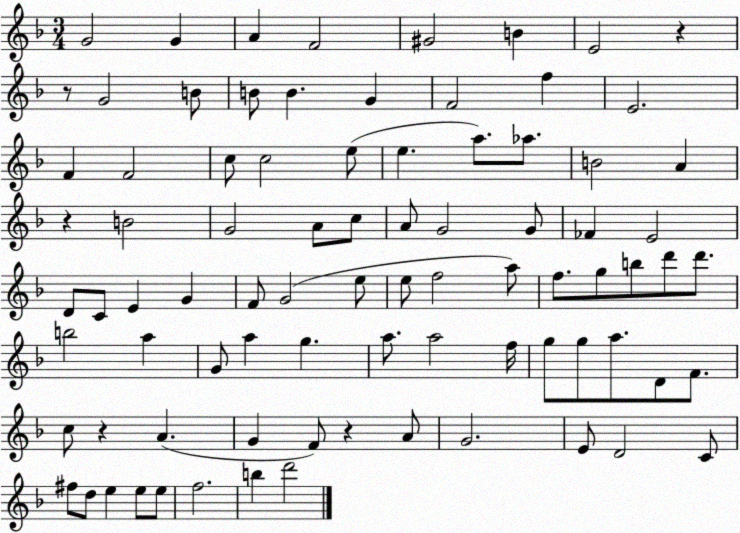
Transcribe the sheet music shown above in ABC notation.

X:1
T:
M:3/4
L:1/8
K:F
G4 G2 | A2 F4 | ^G4 =B2 | E4 z2 |
z G4 =B | =B =B3 G2 | F4 f2 | E6 |
F2 F4 | c c4 (e | e3 a3/2) _a3/2 | =B4 A2 |
z2 =B4 | G4 A c | A G4 G | _F2 E4 |
D C E2 G2 | F (G4 e | e f4 a) | f3/2 g =b d' d'3/2 |
=b4 a2 | G a2 g3 | a3/2 a4 f/2 | g g a3/2 D F3/2 |
c z2 (A3 | G2 F) z2 A | G6 | E D4 C |
^f d e2 e e | f6 | =b2 d'4 |]